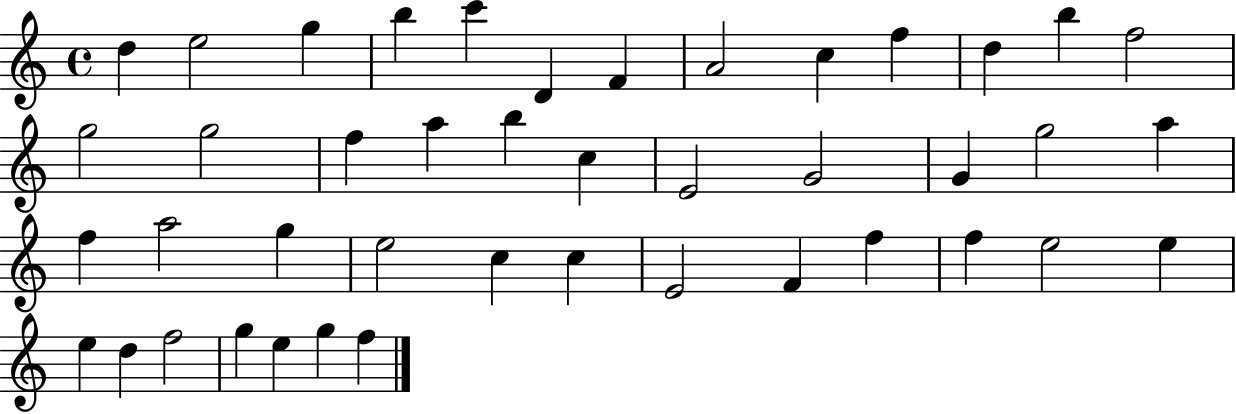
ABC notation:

X:1
T:
M:C
L:1/8
K:C
d2 e4 g2 | b2 c'2 D2 F2 | A4 c2 f2 | d2 b2 f4 |
g4 g4 | f2 a2 b2 c2 | E4 G4 | G2 g4 a2 |
f2 a4 g2 | e4 c2 c2 | E4 F2 f2 | f2 e4 e2 |
e2 d2 f4 | g2 e2 g2 f2 |]